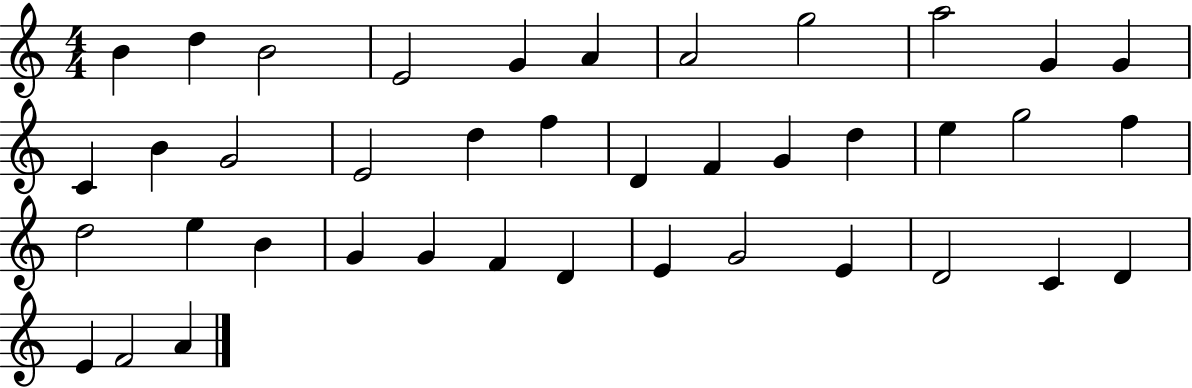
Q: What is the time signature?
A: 4/4